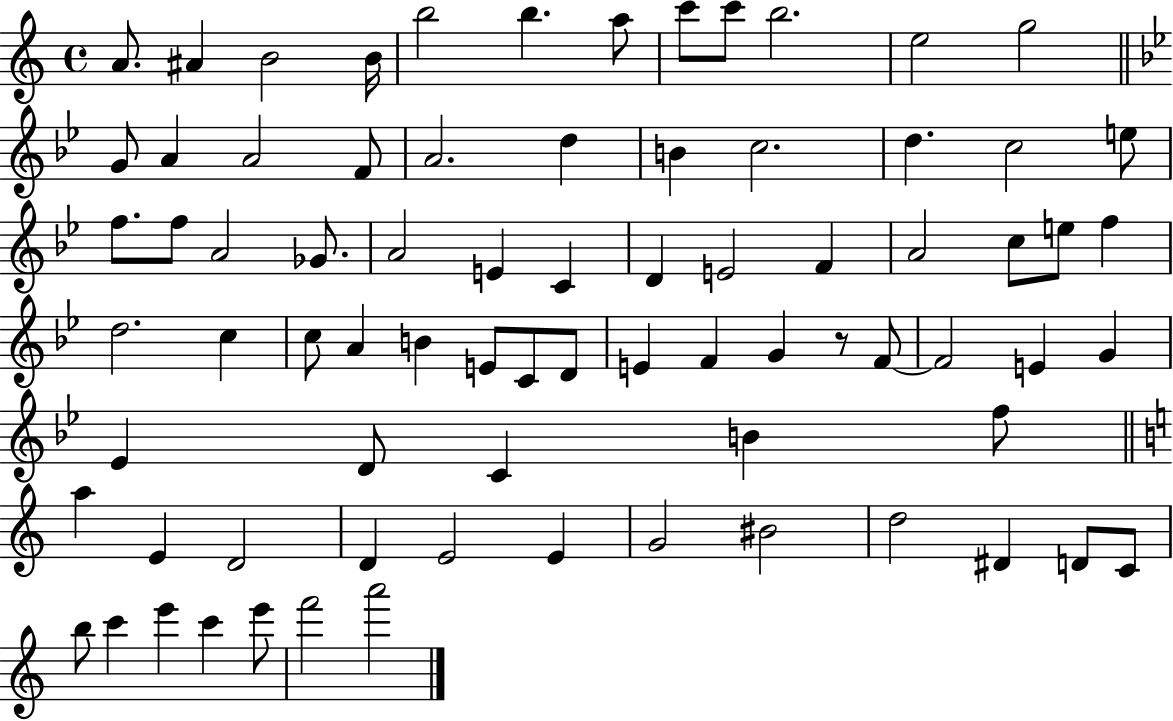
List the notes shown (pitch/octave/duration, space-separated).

A4/e. A#4/q B4/h B4/s B5/h B5/q. A5/e C6/e C6/e B5/h. E5/h G5/h G4/e A4/q A4/h F4/e A4/h. D5/q B4/q C5/h. D5/q. C5/h E5/e F5/e. F5/e A4/h Gb4/e. A4/h E4/q C4/q D4/q E4/h F4/q A4/h C5/e E5/e F5/q D5/h. C5/q C5/e A4/q B4/q E4/e C4/e D4/e E4/q F4/q G4/q R/e F4/e F4/h E4/q G4/q Eb4/q D4/e C4/q B4/q F5/e A5/q E4/q D4/h D4/q E4/h E4/q G4/h B#4/h D5/h D#4/q D4/e C4/e B5/e C6/q E6/q C6/q E6/e F6/h A6/h